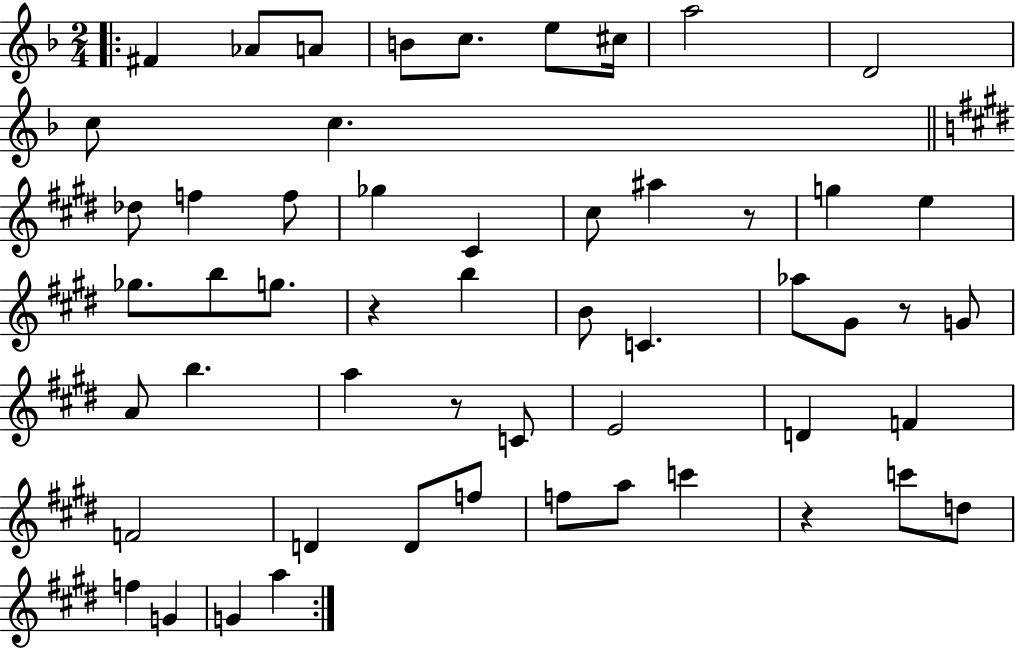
{
  \clef treble
  \numericTimeSignature
  \time 2/4
  \key f \major
  \repeat volta 2 { \bar ".|:" fis'4 aes'8 a'8 | b'8 c''8. e''8 cis''16 | a''2 | d'2 | \break c''8 c''4. | \bar "||" \break \key e \major des''8 f''4 f''8 | ges''4 cis'4 | cis''8 ais''4 r8 | g''4 e''4 | \break ges''8. b''8 g''8. | r4 b''4 | b'8 c'4. | aes''8 gis'8 r8 g'8 | \break a'8 b''4. | a''4 r8 c'8 | e'2 | d'4 f'4 | \break f'2 | d'4 d'8 f''8 | f''8 a''8 c'''4 | r4 c'''8 d''8 | \break f''4 g'4 | g'4 a''4 | }
}